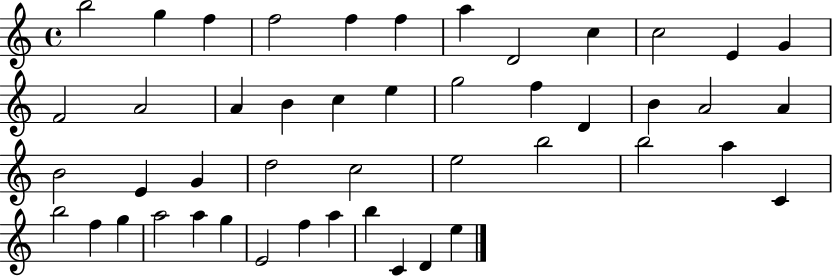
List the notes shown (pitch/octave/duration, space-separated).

B5/h G5/q F5/q F5/h F5/q F5/q A5/q D4/h C5/q C5/h E4/q G4/q F4/h A4/h A4/q B4/q C5/q E5/q G5/h F5/q D4/q B4/q A4/h A4/q B4/h E4/q G4/q D5/h C5/h E5/h B5/h B5/h A5/q C4/q B5/h F5/q G5/q A5/h A5/q G5/q E4/h F5/q A5/q B5/q C4/q D4/q E5/q